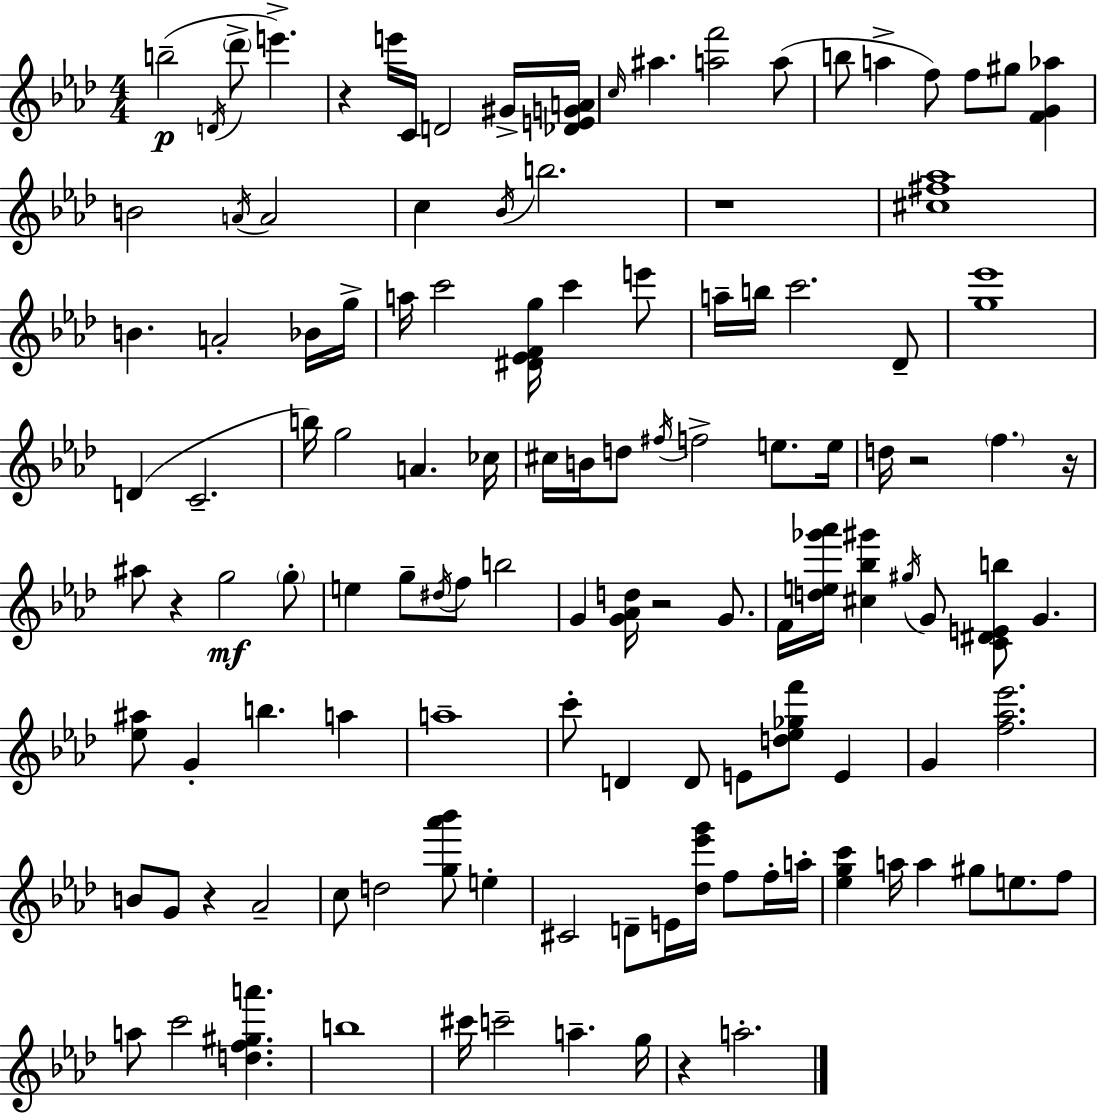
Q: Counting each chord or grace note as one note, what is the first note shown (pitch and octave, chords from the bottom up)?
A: B5